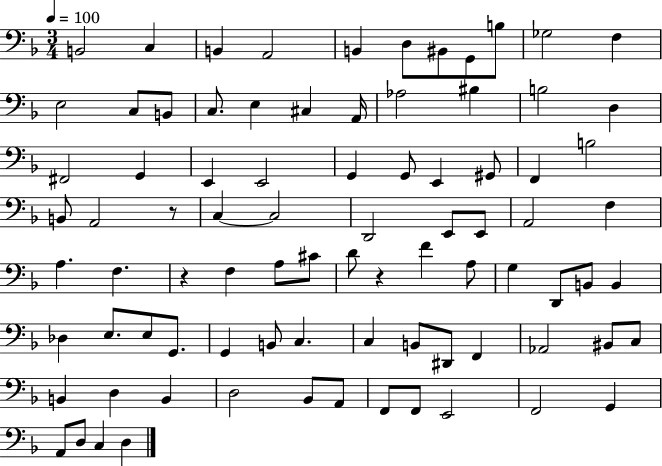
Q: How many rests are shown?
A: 3